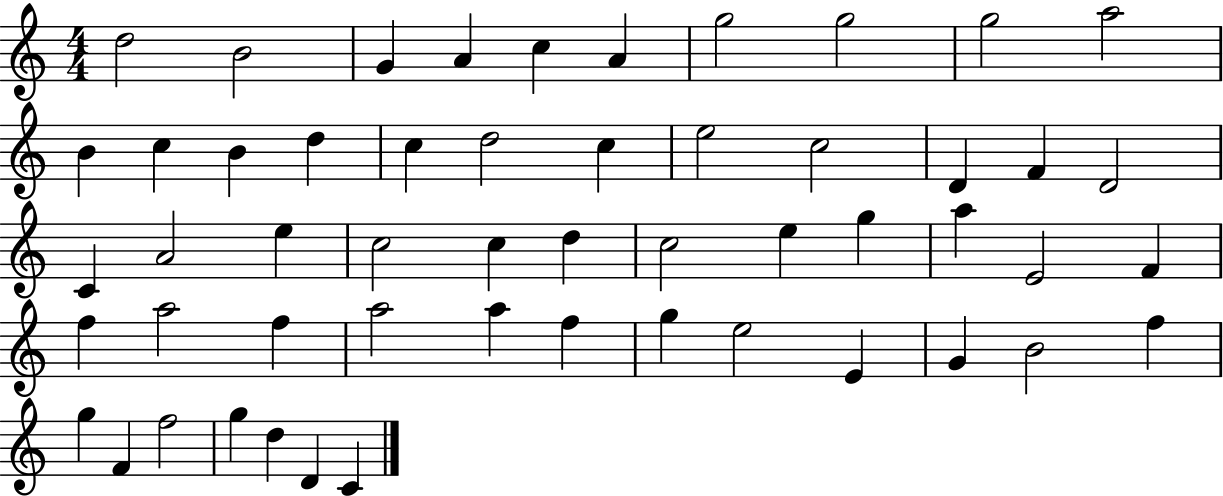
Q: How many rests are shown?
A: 0